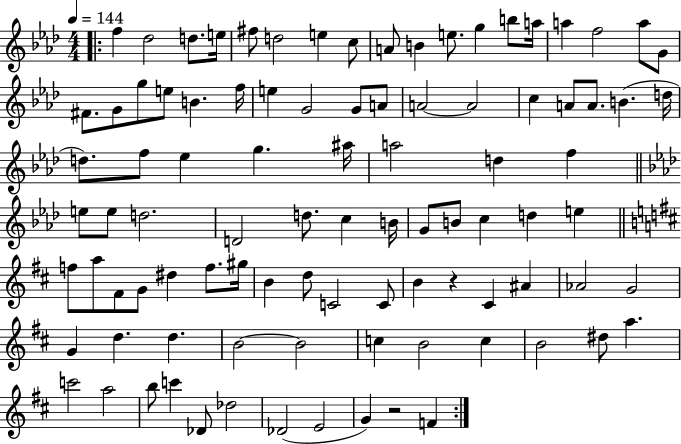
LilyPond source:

{
  \clef treble
  \numericTimeSignature
  \time 4/4
  \key aes \major
  \tempo 4 = 144
  \repeat volta 2 { \bar ".|:" f''4 des''2 d''8. e''16 | fis''8 d''2 e''4 c''8 | a'8 b'4 e''8. g''4 b''8 a''16 | a''4 f''2 a''8 g'8 | \break fis'8. g'8 g''8 e''8 b'4. f''16 | e''4 g'2 g'8 a'8 | a'2~ a'2 | c''4 a'8 a'8. b'4.( d''16 | \break d''8.) f''8 ees''4 g''4. ais''16 | a''2 d''4 f''4 | \bar "||" \break \key aes \major e''8 e''8 d''2. | d'2 d''8. c''4 b'16 | g'8 b'8 c''4 d''4 e''4 | \bar "||" \break \key d \major f''8 a''8 fis'8 g'8 dis''4 f''8. gis''16 | b'4 d''8 c'2 c'8 | b'4 r4 cis'4 ais'4 | aes'2 g'2 | \break g'4 d''4. d''4. | b'2~ b'2 | c''4 b'2 c''4 | b'2 dis''8 a''4. | \break c'''2 a''2 | b''8 c'''4 des'8 des''2 | des'2( e'2 | g'4) r2 f'4 | \break }
}